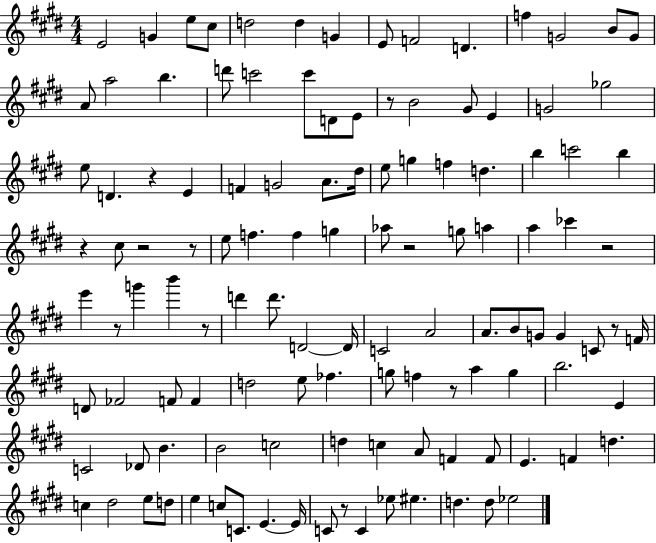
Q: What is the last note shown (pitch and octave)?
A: Eb5